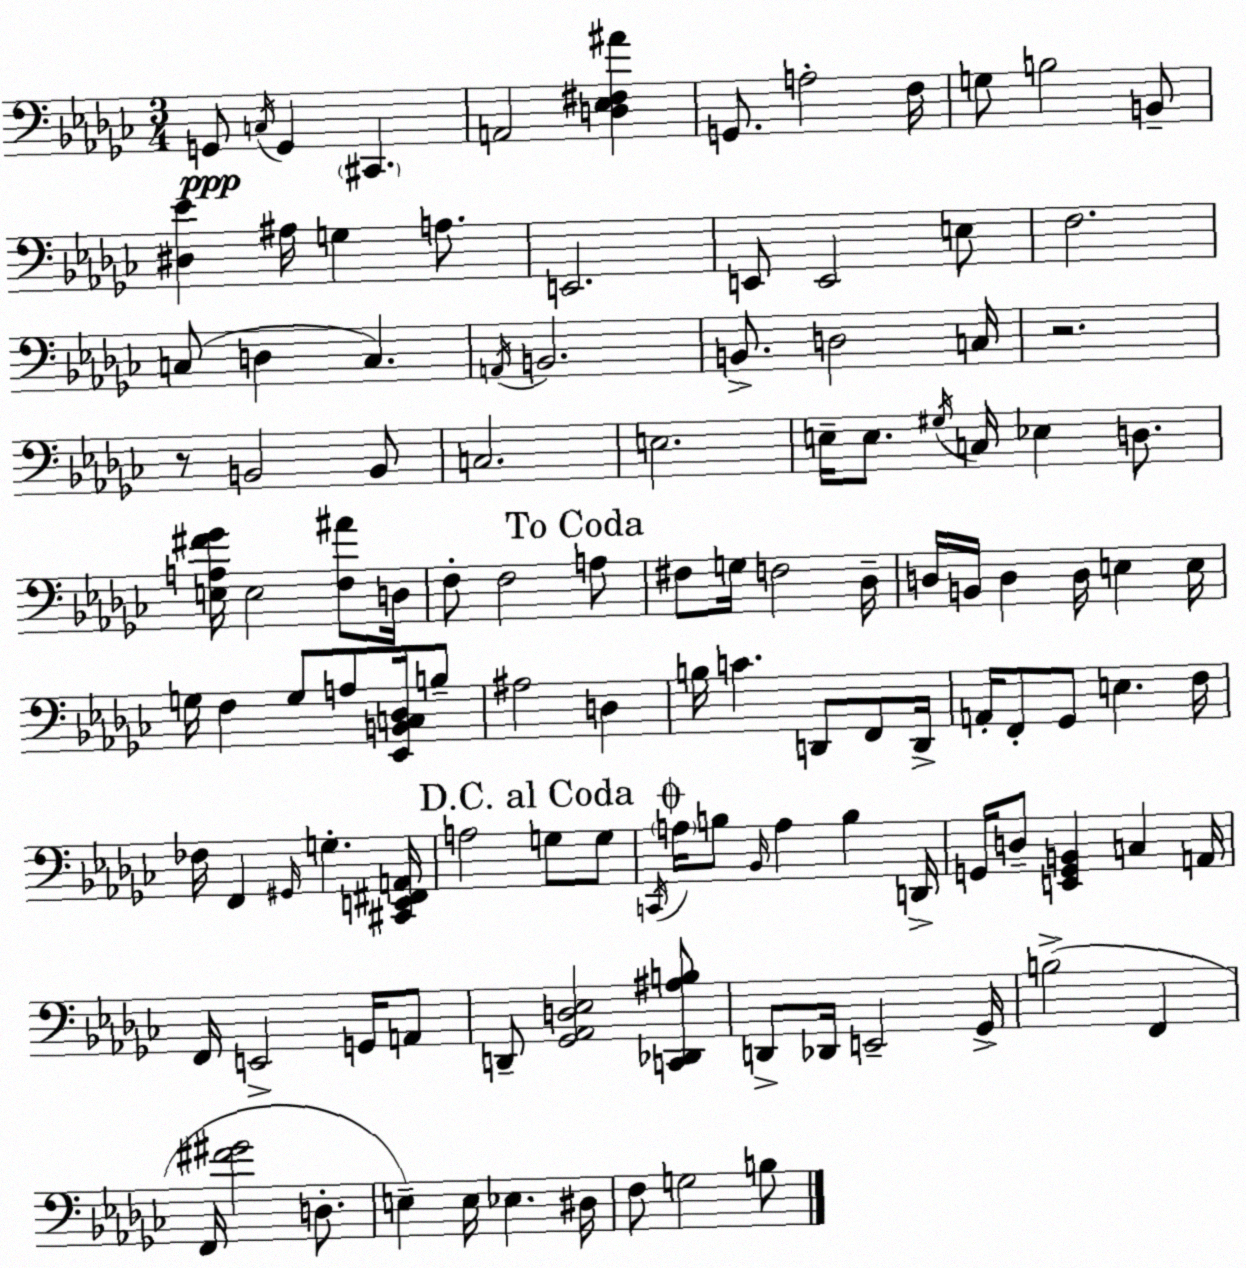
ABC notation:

X:1
T:
M:3/4
L:1/8
K:Ebm clef=bass
!ppp!=G,, {/=C,/2} =G,,2 ^C,,3 | =A,,4 [=D,E,^F,^A]2 | =G,,3/2 .=A,4 F,/2 | =G, =B,4 !tenuto!=B,, |
[^D,E]2 ^A,/2 =G,2 =A,3/2 | =E,,6 | =E,, =E,,4 =E, | F,6 |
(=C, =D,2 =C,3) | {/=A,,/2} =B,,6 | !accent!=B,,3/2 =D,4 =C,/2 | z6 |
z =B,,4 =B,, | =C,6 | =E,6 | !tenuto!=E,/2 =E,3/2 {/^G,/2} =C,/2 _E,2 =D,3/2 |
[=E,=A,^FG]/2 =E,4 [=F,^A] =D,/2 | .F, F,4 =A, "^To Coda"| ^F, =G,/2 =F,4 !tenuto!D,/2 | =D,/2 =B,,/2 =D,2 =D,/2 =E,2 =E,/2 |
=G,/2 F,2 =G, =A, [E,,=B,,=C,D,]/2 !tenuto!=B, | ^A,4 =D,2 | =B,/2 =C3 =D,, F,, !accent!=D,,/2 | .=A,,/2 .F,, G,, =E,3 F,/2 |
_F,/2 =F,,2 {^G,,/2} .=G,3 [^C,,=E,,^F,,=A,,]/2 | =A,4 =G, =G, "^D.C. al Coda"| {/=C,,/2} !coda!=A,/2 =B, {_B,,/2} =A,2 =B,2 !accent!=D,,/2 | =G,,/2 !tenuto!=D, [=E,,=G,,=B,,]2 =C,2 =A,,/2 |
F,,/2 !accent!=E,,4 =G,,/2 =A,, | !tenuto!=D,, [G,,A,,=D,E,]4 [=C,,_D,,^A,=B,] | !accent!=D,, _D,,/2 !tenuto!=E,,4 !accent!G,,/2 | (!accent!=B,4 F,,2 |
F,,/2 [^F^G]4 .=D,3/2 | !tenuto!=E,2) =E,/2 _E,3 ^D,/2 | F, =G,4 =B, |]